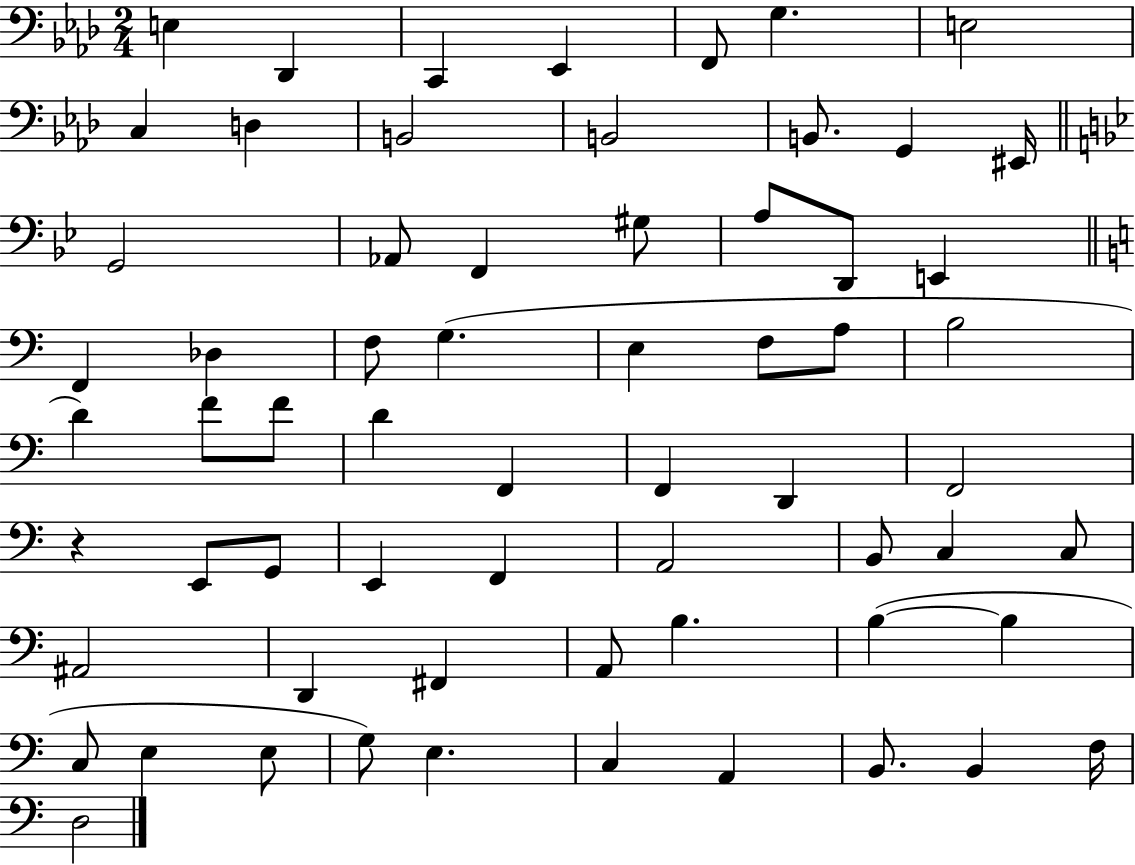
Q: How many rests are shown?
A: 1